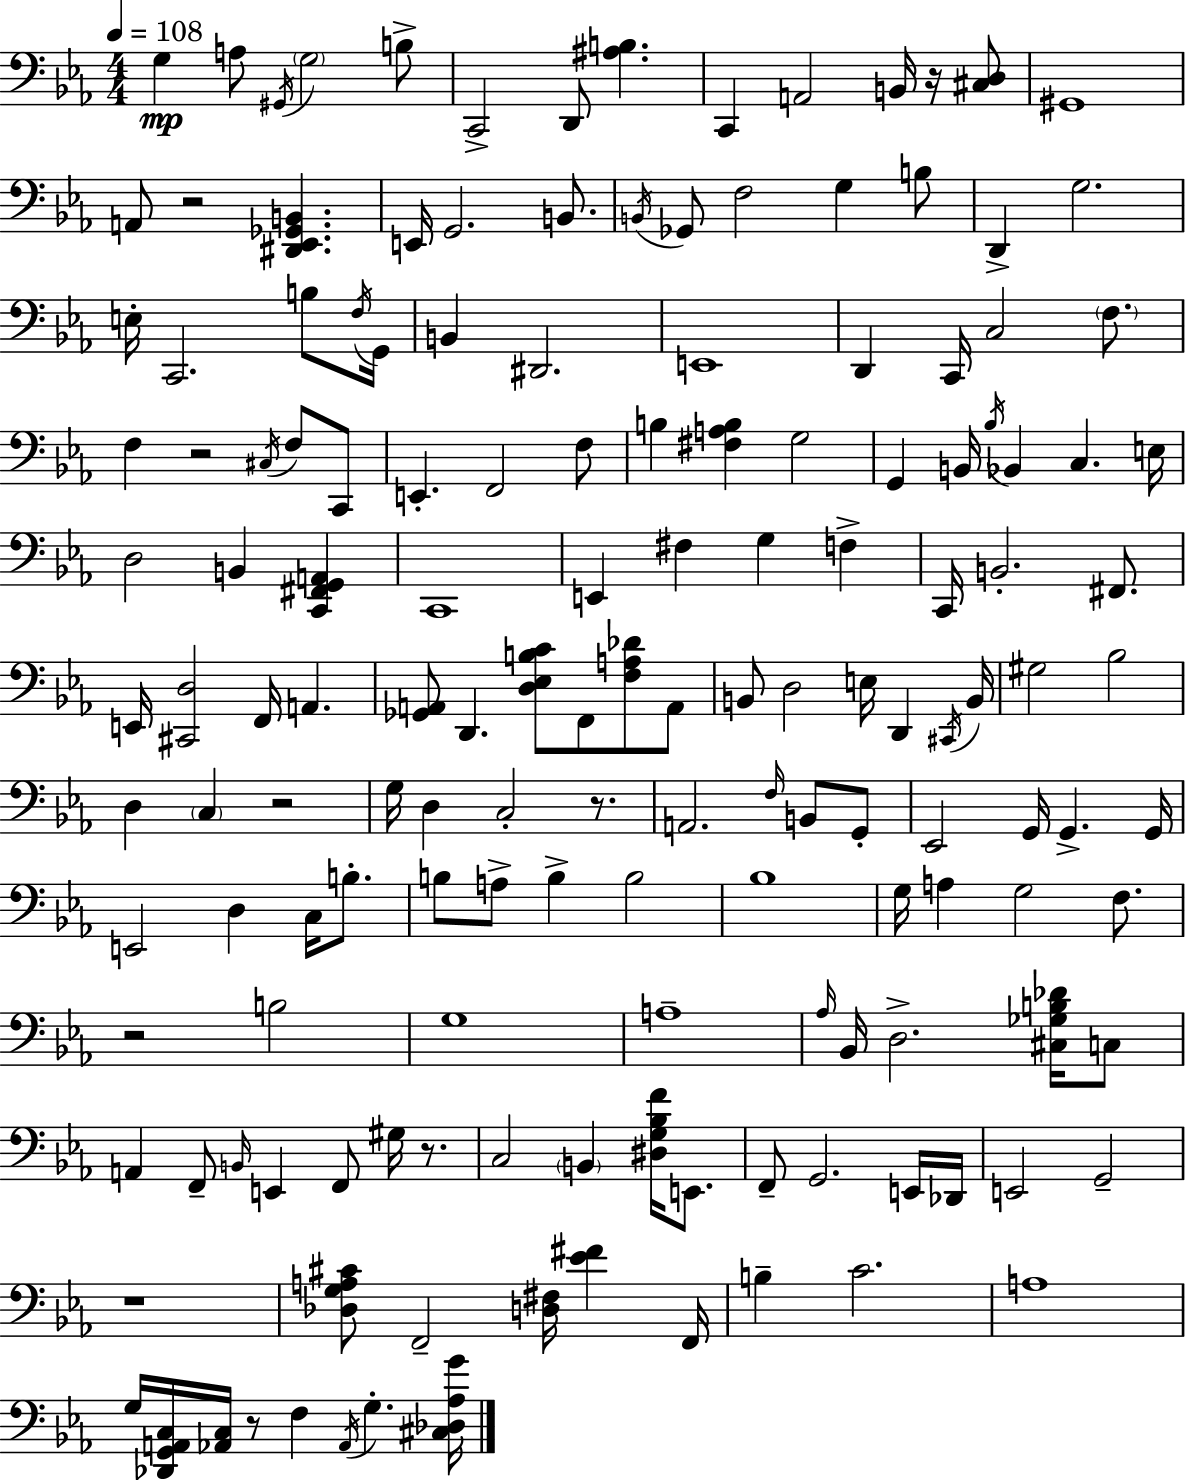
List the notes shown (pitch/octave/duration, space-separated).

G3/q A3/e {G#2/s} G3/h B3/e C2/h D2/e [A#3,B3]/q. C2/q A2/h B2/s R/s [C#3,D3]/e G#2/w A2/e R/h [D#2,Eb2,Gb2,B2]/q. E2/s G2/h. B2/e. {B2/s} Gb2/e F3/h G3/q B3/e D2/q G3/h. E3/s C2/h. B3/e {F3/s} G2/s B2/q D#2/h. E2/w D2/q C2/s C3/h F3/e. F3/q R/h {C#3/s} F3/e C2/e E2/q. F2/h F3/e B3/q [F#3,A3,B3]/q G3/h G2/q B2/s {Bb3/s} Bb2/q C3/q. E3/s D3/h B2/q [C2,F#2,G2,A2]/q C2/w E2/q F#3/q G3/q F3/q C2/s B2/h. F#2/e. E2/s [C#2,D3]/h F2/s A2/q. [Gb2,A2]/e D2/q. [D3,Eb3,B3,C4]/e F2/e [F3,A3,Db4]/e A2/e B2/e D3/h E3/s D2/q {C#2/s} B2/s G#3/h Bb3/h D3/q C3/q R/h G3/s D3/q C3/h R/e. A2/h. {F3/s} B2/e G2/e Eb2/h G2/s G2/q. G2/s E2/h D3/q C3/s B3/e. B3/e A3/e B3/q B3/h Bb3/w G3/s A3/q G3/h F3/e. R/h B3/h G3/w A3/w {Ab3/s} Bb2/s D3/h. [C#3,Gb3,B3,Db4]/s C3/e A2/q F2/e {B2/s} E2/q F2/e G#3/s R/e. C3/h B2/q [D#3,G3,Bb3,F4]/s E2/e. F2/e G2/h. E2/s Db2/s E2/h G2/h R/w [Db3,G3,A3,C#4]/e F2/h [D3,F#3]/s [Eb4,F#4]/q F2/s B3/q C4/h. A3/w G3/s [Db2,G2,A2,C3]/s [Ab2,C3]/s R/e F3/q {Ab2/s} G3/q. [C#3,Db3,Ab3,G4]/s